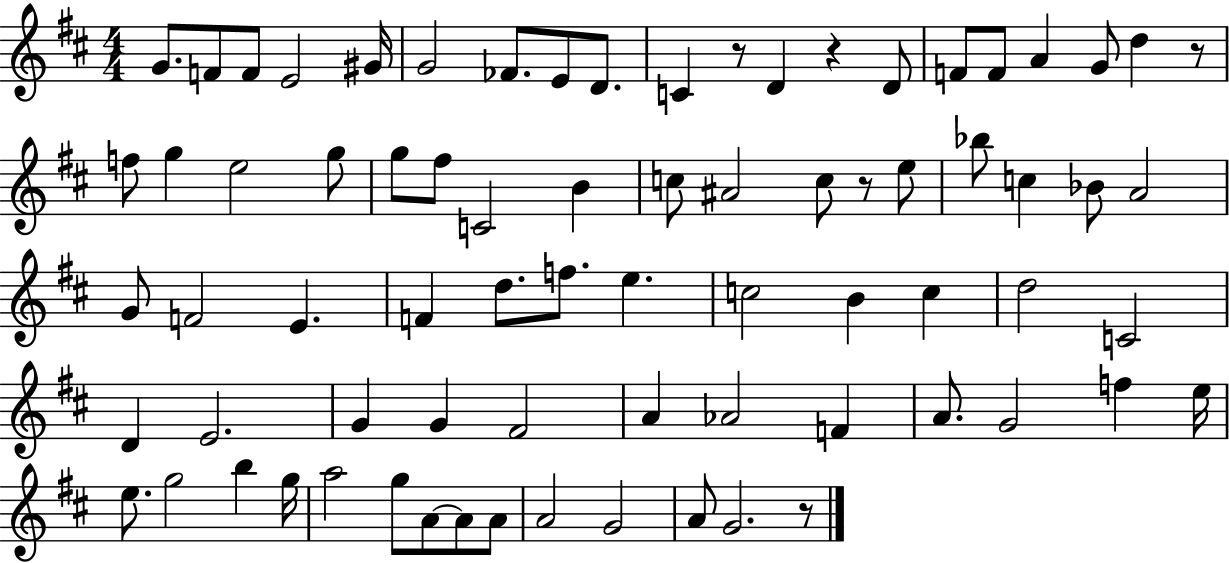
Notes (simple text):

G4/e. F4/e F4/e E4/h G#4/s G4/h Fb4/e. E4/e D4/e. C4/q R/e D4/q R/q D4/e F4/e F4/e A4/q G4/e D5/q R/e F5/e G5/q E5/h G5/e G5/e F#5/e C4/h B4/q C5/e A#4/h C5/e R/e E5/e Bb5/e C5/q Bb4/e A4/h G4/e F4/h E4/q. F4/q D5/e. F5/e. E5/q. C5/h B4/q C5/q D5/h C4/h D4/q E4/h. G4/q G4/q F#4/h A4/q Ab4/h F4/q A4/e. G4/h F5/q E5/s E5/e. G5/h B5/q G5/s A5/h G5/e A4/e A4/e A4/e A4/h G4/h A4/e G4/h. R/e